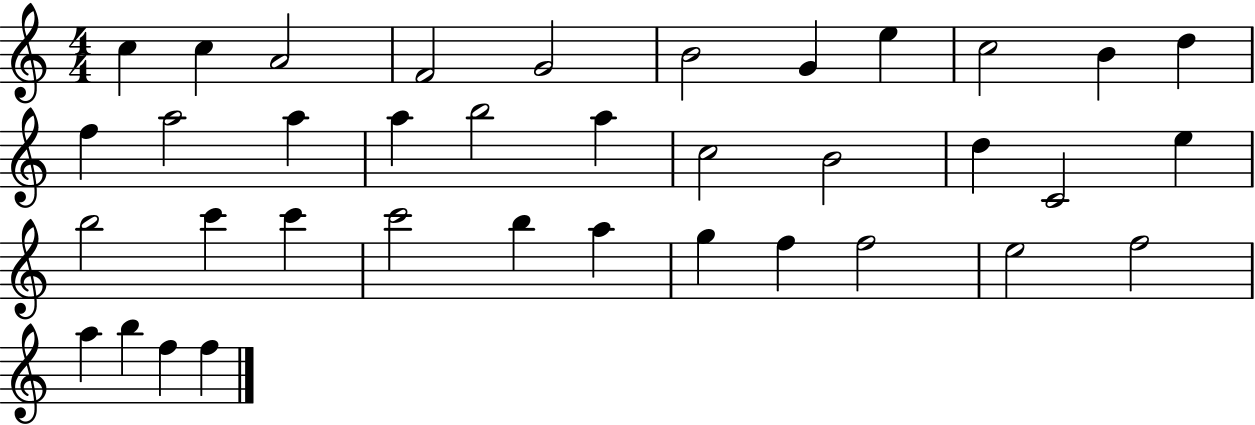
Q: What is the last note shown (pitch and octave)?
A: F5